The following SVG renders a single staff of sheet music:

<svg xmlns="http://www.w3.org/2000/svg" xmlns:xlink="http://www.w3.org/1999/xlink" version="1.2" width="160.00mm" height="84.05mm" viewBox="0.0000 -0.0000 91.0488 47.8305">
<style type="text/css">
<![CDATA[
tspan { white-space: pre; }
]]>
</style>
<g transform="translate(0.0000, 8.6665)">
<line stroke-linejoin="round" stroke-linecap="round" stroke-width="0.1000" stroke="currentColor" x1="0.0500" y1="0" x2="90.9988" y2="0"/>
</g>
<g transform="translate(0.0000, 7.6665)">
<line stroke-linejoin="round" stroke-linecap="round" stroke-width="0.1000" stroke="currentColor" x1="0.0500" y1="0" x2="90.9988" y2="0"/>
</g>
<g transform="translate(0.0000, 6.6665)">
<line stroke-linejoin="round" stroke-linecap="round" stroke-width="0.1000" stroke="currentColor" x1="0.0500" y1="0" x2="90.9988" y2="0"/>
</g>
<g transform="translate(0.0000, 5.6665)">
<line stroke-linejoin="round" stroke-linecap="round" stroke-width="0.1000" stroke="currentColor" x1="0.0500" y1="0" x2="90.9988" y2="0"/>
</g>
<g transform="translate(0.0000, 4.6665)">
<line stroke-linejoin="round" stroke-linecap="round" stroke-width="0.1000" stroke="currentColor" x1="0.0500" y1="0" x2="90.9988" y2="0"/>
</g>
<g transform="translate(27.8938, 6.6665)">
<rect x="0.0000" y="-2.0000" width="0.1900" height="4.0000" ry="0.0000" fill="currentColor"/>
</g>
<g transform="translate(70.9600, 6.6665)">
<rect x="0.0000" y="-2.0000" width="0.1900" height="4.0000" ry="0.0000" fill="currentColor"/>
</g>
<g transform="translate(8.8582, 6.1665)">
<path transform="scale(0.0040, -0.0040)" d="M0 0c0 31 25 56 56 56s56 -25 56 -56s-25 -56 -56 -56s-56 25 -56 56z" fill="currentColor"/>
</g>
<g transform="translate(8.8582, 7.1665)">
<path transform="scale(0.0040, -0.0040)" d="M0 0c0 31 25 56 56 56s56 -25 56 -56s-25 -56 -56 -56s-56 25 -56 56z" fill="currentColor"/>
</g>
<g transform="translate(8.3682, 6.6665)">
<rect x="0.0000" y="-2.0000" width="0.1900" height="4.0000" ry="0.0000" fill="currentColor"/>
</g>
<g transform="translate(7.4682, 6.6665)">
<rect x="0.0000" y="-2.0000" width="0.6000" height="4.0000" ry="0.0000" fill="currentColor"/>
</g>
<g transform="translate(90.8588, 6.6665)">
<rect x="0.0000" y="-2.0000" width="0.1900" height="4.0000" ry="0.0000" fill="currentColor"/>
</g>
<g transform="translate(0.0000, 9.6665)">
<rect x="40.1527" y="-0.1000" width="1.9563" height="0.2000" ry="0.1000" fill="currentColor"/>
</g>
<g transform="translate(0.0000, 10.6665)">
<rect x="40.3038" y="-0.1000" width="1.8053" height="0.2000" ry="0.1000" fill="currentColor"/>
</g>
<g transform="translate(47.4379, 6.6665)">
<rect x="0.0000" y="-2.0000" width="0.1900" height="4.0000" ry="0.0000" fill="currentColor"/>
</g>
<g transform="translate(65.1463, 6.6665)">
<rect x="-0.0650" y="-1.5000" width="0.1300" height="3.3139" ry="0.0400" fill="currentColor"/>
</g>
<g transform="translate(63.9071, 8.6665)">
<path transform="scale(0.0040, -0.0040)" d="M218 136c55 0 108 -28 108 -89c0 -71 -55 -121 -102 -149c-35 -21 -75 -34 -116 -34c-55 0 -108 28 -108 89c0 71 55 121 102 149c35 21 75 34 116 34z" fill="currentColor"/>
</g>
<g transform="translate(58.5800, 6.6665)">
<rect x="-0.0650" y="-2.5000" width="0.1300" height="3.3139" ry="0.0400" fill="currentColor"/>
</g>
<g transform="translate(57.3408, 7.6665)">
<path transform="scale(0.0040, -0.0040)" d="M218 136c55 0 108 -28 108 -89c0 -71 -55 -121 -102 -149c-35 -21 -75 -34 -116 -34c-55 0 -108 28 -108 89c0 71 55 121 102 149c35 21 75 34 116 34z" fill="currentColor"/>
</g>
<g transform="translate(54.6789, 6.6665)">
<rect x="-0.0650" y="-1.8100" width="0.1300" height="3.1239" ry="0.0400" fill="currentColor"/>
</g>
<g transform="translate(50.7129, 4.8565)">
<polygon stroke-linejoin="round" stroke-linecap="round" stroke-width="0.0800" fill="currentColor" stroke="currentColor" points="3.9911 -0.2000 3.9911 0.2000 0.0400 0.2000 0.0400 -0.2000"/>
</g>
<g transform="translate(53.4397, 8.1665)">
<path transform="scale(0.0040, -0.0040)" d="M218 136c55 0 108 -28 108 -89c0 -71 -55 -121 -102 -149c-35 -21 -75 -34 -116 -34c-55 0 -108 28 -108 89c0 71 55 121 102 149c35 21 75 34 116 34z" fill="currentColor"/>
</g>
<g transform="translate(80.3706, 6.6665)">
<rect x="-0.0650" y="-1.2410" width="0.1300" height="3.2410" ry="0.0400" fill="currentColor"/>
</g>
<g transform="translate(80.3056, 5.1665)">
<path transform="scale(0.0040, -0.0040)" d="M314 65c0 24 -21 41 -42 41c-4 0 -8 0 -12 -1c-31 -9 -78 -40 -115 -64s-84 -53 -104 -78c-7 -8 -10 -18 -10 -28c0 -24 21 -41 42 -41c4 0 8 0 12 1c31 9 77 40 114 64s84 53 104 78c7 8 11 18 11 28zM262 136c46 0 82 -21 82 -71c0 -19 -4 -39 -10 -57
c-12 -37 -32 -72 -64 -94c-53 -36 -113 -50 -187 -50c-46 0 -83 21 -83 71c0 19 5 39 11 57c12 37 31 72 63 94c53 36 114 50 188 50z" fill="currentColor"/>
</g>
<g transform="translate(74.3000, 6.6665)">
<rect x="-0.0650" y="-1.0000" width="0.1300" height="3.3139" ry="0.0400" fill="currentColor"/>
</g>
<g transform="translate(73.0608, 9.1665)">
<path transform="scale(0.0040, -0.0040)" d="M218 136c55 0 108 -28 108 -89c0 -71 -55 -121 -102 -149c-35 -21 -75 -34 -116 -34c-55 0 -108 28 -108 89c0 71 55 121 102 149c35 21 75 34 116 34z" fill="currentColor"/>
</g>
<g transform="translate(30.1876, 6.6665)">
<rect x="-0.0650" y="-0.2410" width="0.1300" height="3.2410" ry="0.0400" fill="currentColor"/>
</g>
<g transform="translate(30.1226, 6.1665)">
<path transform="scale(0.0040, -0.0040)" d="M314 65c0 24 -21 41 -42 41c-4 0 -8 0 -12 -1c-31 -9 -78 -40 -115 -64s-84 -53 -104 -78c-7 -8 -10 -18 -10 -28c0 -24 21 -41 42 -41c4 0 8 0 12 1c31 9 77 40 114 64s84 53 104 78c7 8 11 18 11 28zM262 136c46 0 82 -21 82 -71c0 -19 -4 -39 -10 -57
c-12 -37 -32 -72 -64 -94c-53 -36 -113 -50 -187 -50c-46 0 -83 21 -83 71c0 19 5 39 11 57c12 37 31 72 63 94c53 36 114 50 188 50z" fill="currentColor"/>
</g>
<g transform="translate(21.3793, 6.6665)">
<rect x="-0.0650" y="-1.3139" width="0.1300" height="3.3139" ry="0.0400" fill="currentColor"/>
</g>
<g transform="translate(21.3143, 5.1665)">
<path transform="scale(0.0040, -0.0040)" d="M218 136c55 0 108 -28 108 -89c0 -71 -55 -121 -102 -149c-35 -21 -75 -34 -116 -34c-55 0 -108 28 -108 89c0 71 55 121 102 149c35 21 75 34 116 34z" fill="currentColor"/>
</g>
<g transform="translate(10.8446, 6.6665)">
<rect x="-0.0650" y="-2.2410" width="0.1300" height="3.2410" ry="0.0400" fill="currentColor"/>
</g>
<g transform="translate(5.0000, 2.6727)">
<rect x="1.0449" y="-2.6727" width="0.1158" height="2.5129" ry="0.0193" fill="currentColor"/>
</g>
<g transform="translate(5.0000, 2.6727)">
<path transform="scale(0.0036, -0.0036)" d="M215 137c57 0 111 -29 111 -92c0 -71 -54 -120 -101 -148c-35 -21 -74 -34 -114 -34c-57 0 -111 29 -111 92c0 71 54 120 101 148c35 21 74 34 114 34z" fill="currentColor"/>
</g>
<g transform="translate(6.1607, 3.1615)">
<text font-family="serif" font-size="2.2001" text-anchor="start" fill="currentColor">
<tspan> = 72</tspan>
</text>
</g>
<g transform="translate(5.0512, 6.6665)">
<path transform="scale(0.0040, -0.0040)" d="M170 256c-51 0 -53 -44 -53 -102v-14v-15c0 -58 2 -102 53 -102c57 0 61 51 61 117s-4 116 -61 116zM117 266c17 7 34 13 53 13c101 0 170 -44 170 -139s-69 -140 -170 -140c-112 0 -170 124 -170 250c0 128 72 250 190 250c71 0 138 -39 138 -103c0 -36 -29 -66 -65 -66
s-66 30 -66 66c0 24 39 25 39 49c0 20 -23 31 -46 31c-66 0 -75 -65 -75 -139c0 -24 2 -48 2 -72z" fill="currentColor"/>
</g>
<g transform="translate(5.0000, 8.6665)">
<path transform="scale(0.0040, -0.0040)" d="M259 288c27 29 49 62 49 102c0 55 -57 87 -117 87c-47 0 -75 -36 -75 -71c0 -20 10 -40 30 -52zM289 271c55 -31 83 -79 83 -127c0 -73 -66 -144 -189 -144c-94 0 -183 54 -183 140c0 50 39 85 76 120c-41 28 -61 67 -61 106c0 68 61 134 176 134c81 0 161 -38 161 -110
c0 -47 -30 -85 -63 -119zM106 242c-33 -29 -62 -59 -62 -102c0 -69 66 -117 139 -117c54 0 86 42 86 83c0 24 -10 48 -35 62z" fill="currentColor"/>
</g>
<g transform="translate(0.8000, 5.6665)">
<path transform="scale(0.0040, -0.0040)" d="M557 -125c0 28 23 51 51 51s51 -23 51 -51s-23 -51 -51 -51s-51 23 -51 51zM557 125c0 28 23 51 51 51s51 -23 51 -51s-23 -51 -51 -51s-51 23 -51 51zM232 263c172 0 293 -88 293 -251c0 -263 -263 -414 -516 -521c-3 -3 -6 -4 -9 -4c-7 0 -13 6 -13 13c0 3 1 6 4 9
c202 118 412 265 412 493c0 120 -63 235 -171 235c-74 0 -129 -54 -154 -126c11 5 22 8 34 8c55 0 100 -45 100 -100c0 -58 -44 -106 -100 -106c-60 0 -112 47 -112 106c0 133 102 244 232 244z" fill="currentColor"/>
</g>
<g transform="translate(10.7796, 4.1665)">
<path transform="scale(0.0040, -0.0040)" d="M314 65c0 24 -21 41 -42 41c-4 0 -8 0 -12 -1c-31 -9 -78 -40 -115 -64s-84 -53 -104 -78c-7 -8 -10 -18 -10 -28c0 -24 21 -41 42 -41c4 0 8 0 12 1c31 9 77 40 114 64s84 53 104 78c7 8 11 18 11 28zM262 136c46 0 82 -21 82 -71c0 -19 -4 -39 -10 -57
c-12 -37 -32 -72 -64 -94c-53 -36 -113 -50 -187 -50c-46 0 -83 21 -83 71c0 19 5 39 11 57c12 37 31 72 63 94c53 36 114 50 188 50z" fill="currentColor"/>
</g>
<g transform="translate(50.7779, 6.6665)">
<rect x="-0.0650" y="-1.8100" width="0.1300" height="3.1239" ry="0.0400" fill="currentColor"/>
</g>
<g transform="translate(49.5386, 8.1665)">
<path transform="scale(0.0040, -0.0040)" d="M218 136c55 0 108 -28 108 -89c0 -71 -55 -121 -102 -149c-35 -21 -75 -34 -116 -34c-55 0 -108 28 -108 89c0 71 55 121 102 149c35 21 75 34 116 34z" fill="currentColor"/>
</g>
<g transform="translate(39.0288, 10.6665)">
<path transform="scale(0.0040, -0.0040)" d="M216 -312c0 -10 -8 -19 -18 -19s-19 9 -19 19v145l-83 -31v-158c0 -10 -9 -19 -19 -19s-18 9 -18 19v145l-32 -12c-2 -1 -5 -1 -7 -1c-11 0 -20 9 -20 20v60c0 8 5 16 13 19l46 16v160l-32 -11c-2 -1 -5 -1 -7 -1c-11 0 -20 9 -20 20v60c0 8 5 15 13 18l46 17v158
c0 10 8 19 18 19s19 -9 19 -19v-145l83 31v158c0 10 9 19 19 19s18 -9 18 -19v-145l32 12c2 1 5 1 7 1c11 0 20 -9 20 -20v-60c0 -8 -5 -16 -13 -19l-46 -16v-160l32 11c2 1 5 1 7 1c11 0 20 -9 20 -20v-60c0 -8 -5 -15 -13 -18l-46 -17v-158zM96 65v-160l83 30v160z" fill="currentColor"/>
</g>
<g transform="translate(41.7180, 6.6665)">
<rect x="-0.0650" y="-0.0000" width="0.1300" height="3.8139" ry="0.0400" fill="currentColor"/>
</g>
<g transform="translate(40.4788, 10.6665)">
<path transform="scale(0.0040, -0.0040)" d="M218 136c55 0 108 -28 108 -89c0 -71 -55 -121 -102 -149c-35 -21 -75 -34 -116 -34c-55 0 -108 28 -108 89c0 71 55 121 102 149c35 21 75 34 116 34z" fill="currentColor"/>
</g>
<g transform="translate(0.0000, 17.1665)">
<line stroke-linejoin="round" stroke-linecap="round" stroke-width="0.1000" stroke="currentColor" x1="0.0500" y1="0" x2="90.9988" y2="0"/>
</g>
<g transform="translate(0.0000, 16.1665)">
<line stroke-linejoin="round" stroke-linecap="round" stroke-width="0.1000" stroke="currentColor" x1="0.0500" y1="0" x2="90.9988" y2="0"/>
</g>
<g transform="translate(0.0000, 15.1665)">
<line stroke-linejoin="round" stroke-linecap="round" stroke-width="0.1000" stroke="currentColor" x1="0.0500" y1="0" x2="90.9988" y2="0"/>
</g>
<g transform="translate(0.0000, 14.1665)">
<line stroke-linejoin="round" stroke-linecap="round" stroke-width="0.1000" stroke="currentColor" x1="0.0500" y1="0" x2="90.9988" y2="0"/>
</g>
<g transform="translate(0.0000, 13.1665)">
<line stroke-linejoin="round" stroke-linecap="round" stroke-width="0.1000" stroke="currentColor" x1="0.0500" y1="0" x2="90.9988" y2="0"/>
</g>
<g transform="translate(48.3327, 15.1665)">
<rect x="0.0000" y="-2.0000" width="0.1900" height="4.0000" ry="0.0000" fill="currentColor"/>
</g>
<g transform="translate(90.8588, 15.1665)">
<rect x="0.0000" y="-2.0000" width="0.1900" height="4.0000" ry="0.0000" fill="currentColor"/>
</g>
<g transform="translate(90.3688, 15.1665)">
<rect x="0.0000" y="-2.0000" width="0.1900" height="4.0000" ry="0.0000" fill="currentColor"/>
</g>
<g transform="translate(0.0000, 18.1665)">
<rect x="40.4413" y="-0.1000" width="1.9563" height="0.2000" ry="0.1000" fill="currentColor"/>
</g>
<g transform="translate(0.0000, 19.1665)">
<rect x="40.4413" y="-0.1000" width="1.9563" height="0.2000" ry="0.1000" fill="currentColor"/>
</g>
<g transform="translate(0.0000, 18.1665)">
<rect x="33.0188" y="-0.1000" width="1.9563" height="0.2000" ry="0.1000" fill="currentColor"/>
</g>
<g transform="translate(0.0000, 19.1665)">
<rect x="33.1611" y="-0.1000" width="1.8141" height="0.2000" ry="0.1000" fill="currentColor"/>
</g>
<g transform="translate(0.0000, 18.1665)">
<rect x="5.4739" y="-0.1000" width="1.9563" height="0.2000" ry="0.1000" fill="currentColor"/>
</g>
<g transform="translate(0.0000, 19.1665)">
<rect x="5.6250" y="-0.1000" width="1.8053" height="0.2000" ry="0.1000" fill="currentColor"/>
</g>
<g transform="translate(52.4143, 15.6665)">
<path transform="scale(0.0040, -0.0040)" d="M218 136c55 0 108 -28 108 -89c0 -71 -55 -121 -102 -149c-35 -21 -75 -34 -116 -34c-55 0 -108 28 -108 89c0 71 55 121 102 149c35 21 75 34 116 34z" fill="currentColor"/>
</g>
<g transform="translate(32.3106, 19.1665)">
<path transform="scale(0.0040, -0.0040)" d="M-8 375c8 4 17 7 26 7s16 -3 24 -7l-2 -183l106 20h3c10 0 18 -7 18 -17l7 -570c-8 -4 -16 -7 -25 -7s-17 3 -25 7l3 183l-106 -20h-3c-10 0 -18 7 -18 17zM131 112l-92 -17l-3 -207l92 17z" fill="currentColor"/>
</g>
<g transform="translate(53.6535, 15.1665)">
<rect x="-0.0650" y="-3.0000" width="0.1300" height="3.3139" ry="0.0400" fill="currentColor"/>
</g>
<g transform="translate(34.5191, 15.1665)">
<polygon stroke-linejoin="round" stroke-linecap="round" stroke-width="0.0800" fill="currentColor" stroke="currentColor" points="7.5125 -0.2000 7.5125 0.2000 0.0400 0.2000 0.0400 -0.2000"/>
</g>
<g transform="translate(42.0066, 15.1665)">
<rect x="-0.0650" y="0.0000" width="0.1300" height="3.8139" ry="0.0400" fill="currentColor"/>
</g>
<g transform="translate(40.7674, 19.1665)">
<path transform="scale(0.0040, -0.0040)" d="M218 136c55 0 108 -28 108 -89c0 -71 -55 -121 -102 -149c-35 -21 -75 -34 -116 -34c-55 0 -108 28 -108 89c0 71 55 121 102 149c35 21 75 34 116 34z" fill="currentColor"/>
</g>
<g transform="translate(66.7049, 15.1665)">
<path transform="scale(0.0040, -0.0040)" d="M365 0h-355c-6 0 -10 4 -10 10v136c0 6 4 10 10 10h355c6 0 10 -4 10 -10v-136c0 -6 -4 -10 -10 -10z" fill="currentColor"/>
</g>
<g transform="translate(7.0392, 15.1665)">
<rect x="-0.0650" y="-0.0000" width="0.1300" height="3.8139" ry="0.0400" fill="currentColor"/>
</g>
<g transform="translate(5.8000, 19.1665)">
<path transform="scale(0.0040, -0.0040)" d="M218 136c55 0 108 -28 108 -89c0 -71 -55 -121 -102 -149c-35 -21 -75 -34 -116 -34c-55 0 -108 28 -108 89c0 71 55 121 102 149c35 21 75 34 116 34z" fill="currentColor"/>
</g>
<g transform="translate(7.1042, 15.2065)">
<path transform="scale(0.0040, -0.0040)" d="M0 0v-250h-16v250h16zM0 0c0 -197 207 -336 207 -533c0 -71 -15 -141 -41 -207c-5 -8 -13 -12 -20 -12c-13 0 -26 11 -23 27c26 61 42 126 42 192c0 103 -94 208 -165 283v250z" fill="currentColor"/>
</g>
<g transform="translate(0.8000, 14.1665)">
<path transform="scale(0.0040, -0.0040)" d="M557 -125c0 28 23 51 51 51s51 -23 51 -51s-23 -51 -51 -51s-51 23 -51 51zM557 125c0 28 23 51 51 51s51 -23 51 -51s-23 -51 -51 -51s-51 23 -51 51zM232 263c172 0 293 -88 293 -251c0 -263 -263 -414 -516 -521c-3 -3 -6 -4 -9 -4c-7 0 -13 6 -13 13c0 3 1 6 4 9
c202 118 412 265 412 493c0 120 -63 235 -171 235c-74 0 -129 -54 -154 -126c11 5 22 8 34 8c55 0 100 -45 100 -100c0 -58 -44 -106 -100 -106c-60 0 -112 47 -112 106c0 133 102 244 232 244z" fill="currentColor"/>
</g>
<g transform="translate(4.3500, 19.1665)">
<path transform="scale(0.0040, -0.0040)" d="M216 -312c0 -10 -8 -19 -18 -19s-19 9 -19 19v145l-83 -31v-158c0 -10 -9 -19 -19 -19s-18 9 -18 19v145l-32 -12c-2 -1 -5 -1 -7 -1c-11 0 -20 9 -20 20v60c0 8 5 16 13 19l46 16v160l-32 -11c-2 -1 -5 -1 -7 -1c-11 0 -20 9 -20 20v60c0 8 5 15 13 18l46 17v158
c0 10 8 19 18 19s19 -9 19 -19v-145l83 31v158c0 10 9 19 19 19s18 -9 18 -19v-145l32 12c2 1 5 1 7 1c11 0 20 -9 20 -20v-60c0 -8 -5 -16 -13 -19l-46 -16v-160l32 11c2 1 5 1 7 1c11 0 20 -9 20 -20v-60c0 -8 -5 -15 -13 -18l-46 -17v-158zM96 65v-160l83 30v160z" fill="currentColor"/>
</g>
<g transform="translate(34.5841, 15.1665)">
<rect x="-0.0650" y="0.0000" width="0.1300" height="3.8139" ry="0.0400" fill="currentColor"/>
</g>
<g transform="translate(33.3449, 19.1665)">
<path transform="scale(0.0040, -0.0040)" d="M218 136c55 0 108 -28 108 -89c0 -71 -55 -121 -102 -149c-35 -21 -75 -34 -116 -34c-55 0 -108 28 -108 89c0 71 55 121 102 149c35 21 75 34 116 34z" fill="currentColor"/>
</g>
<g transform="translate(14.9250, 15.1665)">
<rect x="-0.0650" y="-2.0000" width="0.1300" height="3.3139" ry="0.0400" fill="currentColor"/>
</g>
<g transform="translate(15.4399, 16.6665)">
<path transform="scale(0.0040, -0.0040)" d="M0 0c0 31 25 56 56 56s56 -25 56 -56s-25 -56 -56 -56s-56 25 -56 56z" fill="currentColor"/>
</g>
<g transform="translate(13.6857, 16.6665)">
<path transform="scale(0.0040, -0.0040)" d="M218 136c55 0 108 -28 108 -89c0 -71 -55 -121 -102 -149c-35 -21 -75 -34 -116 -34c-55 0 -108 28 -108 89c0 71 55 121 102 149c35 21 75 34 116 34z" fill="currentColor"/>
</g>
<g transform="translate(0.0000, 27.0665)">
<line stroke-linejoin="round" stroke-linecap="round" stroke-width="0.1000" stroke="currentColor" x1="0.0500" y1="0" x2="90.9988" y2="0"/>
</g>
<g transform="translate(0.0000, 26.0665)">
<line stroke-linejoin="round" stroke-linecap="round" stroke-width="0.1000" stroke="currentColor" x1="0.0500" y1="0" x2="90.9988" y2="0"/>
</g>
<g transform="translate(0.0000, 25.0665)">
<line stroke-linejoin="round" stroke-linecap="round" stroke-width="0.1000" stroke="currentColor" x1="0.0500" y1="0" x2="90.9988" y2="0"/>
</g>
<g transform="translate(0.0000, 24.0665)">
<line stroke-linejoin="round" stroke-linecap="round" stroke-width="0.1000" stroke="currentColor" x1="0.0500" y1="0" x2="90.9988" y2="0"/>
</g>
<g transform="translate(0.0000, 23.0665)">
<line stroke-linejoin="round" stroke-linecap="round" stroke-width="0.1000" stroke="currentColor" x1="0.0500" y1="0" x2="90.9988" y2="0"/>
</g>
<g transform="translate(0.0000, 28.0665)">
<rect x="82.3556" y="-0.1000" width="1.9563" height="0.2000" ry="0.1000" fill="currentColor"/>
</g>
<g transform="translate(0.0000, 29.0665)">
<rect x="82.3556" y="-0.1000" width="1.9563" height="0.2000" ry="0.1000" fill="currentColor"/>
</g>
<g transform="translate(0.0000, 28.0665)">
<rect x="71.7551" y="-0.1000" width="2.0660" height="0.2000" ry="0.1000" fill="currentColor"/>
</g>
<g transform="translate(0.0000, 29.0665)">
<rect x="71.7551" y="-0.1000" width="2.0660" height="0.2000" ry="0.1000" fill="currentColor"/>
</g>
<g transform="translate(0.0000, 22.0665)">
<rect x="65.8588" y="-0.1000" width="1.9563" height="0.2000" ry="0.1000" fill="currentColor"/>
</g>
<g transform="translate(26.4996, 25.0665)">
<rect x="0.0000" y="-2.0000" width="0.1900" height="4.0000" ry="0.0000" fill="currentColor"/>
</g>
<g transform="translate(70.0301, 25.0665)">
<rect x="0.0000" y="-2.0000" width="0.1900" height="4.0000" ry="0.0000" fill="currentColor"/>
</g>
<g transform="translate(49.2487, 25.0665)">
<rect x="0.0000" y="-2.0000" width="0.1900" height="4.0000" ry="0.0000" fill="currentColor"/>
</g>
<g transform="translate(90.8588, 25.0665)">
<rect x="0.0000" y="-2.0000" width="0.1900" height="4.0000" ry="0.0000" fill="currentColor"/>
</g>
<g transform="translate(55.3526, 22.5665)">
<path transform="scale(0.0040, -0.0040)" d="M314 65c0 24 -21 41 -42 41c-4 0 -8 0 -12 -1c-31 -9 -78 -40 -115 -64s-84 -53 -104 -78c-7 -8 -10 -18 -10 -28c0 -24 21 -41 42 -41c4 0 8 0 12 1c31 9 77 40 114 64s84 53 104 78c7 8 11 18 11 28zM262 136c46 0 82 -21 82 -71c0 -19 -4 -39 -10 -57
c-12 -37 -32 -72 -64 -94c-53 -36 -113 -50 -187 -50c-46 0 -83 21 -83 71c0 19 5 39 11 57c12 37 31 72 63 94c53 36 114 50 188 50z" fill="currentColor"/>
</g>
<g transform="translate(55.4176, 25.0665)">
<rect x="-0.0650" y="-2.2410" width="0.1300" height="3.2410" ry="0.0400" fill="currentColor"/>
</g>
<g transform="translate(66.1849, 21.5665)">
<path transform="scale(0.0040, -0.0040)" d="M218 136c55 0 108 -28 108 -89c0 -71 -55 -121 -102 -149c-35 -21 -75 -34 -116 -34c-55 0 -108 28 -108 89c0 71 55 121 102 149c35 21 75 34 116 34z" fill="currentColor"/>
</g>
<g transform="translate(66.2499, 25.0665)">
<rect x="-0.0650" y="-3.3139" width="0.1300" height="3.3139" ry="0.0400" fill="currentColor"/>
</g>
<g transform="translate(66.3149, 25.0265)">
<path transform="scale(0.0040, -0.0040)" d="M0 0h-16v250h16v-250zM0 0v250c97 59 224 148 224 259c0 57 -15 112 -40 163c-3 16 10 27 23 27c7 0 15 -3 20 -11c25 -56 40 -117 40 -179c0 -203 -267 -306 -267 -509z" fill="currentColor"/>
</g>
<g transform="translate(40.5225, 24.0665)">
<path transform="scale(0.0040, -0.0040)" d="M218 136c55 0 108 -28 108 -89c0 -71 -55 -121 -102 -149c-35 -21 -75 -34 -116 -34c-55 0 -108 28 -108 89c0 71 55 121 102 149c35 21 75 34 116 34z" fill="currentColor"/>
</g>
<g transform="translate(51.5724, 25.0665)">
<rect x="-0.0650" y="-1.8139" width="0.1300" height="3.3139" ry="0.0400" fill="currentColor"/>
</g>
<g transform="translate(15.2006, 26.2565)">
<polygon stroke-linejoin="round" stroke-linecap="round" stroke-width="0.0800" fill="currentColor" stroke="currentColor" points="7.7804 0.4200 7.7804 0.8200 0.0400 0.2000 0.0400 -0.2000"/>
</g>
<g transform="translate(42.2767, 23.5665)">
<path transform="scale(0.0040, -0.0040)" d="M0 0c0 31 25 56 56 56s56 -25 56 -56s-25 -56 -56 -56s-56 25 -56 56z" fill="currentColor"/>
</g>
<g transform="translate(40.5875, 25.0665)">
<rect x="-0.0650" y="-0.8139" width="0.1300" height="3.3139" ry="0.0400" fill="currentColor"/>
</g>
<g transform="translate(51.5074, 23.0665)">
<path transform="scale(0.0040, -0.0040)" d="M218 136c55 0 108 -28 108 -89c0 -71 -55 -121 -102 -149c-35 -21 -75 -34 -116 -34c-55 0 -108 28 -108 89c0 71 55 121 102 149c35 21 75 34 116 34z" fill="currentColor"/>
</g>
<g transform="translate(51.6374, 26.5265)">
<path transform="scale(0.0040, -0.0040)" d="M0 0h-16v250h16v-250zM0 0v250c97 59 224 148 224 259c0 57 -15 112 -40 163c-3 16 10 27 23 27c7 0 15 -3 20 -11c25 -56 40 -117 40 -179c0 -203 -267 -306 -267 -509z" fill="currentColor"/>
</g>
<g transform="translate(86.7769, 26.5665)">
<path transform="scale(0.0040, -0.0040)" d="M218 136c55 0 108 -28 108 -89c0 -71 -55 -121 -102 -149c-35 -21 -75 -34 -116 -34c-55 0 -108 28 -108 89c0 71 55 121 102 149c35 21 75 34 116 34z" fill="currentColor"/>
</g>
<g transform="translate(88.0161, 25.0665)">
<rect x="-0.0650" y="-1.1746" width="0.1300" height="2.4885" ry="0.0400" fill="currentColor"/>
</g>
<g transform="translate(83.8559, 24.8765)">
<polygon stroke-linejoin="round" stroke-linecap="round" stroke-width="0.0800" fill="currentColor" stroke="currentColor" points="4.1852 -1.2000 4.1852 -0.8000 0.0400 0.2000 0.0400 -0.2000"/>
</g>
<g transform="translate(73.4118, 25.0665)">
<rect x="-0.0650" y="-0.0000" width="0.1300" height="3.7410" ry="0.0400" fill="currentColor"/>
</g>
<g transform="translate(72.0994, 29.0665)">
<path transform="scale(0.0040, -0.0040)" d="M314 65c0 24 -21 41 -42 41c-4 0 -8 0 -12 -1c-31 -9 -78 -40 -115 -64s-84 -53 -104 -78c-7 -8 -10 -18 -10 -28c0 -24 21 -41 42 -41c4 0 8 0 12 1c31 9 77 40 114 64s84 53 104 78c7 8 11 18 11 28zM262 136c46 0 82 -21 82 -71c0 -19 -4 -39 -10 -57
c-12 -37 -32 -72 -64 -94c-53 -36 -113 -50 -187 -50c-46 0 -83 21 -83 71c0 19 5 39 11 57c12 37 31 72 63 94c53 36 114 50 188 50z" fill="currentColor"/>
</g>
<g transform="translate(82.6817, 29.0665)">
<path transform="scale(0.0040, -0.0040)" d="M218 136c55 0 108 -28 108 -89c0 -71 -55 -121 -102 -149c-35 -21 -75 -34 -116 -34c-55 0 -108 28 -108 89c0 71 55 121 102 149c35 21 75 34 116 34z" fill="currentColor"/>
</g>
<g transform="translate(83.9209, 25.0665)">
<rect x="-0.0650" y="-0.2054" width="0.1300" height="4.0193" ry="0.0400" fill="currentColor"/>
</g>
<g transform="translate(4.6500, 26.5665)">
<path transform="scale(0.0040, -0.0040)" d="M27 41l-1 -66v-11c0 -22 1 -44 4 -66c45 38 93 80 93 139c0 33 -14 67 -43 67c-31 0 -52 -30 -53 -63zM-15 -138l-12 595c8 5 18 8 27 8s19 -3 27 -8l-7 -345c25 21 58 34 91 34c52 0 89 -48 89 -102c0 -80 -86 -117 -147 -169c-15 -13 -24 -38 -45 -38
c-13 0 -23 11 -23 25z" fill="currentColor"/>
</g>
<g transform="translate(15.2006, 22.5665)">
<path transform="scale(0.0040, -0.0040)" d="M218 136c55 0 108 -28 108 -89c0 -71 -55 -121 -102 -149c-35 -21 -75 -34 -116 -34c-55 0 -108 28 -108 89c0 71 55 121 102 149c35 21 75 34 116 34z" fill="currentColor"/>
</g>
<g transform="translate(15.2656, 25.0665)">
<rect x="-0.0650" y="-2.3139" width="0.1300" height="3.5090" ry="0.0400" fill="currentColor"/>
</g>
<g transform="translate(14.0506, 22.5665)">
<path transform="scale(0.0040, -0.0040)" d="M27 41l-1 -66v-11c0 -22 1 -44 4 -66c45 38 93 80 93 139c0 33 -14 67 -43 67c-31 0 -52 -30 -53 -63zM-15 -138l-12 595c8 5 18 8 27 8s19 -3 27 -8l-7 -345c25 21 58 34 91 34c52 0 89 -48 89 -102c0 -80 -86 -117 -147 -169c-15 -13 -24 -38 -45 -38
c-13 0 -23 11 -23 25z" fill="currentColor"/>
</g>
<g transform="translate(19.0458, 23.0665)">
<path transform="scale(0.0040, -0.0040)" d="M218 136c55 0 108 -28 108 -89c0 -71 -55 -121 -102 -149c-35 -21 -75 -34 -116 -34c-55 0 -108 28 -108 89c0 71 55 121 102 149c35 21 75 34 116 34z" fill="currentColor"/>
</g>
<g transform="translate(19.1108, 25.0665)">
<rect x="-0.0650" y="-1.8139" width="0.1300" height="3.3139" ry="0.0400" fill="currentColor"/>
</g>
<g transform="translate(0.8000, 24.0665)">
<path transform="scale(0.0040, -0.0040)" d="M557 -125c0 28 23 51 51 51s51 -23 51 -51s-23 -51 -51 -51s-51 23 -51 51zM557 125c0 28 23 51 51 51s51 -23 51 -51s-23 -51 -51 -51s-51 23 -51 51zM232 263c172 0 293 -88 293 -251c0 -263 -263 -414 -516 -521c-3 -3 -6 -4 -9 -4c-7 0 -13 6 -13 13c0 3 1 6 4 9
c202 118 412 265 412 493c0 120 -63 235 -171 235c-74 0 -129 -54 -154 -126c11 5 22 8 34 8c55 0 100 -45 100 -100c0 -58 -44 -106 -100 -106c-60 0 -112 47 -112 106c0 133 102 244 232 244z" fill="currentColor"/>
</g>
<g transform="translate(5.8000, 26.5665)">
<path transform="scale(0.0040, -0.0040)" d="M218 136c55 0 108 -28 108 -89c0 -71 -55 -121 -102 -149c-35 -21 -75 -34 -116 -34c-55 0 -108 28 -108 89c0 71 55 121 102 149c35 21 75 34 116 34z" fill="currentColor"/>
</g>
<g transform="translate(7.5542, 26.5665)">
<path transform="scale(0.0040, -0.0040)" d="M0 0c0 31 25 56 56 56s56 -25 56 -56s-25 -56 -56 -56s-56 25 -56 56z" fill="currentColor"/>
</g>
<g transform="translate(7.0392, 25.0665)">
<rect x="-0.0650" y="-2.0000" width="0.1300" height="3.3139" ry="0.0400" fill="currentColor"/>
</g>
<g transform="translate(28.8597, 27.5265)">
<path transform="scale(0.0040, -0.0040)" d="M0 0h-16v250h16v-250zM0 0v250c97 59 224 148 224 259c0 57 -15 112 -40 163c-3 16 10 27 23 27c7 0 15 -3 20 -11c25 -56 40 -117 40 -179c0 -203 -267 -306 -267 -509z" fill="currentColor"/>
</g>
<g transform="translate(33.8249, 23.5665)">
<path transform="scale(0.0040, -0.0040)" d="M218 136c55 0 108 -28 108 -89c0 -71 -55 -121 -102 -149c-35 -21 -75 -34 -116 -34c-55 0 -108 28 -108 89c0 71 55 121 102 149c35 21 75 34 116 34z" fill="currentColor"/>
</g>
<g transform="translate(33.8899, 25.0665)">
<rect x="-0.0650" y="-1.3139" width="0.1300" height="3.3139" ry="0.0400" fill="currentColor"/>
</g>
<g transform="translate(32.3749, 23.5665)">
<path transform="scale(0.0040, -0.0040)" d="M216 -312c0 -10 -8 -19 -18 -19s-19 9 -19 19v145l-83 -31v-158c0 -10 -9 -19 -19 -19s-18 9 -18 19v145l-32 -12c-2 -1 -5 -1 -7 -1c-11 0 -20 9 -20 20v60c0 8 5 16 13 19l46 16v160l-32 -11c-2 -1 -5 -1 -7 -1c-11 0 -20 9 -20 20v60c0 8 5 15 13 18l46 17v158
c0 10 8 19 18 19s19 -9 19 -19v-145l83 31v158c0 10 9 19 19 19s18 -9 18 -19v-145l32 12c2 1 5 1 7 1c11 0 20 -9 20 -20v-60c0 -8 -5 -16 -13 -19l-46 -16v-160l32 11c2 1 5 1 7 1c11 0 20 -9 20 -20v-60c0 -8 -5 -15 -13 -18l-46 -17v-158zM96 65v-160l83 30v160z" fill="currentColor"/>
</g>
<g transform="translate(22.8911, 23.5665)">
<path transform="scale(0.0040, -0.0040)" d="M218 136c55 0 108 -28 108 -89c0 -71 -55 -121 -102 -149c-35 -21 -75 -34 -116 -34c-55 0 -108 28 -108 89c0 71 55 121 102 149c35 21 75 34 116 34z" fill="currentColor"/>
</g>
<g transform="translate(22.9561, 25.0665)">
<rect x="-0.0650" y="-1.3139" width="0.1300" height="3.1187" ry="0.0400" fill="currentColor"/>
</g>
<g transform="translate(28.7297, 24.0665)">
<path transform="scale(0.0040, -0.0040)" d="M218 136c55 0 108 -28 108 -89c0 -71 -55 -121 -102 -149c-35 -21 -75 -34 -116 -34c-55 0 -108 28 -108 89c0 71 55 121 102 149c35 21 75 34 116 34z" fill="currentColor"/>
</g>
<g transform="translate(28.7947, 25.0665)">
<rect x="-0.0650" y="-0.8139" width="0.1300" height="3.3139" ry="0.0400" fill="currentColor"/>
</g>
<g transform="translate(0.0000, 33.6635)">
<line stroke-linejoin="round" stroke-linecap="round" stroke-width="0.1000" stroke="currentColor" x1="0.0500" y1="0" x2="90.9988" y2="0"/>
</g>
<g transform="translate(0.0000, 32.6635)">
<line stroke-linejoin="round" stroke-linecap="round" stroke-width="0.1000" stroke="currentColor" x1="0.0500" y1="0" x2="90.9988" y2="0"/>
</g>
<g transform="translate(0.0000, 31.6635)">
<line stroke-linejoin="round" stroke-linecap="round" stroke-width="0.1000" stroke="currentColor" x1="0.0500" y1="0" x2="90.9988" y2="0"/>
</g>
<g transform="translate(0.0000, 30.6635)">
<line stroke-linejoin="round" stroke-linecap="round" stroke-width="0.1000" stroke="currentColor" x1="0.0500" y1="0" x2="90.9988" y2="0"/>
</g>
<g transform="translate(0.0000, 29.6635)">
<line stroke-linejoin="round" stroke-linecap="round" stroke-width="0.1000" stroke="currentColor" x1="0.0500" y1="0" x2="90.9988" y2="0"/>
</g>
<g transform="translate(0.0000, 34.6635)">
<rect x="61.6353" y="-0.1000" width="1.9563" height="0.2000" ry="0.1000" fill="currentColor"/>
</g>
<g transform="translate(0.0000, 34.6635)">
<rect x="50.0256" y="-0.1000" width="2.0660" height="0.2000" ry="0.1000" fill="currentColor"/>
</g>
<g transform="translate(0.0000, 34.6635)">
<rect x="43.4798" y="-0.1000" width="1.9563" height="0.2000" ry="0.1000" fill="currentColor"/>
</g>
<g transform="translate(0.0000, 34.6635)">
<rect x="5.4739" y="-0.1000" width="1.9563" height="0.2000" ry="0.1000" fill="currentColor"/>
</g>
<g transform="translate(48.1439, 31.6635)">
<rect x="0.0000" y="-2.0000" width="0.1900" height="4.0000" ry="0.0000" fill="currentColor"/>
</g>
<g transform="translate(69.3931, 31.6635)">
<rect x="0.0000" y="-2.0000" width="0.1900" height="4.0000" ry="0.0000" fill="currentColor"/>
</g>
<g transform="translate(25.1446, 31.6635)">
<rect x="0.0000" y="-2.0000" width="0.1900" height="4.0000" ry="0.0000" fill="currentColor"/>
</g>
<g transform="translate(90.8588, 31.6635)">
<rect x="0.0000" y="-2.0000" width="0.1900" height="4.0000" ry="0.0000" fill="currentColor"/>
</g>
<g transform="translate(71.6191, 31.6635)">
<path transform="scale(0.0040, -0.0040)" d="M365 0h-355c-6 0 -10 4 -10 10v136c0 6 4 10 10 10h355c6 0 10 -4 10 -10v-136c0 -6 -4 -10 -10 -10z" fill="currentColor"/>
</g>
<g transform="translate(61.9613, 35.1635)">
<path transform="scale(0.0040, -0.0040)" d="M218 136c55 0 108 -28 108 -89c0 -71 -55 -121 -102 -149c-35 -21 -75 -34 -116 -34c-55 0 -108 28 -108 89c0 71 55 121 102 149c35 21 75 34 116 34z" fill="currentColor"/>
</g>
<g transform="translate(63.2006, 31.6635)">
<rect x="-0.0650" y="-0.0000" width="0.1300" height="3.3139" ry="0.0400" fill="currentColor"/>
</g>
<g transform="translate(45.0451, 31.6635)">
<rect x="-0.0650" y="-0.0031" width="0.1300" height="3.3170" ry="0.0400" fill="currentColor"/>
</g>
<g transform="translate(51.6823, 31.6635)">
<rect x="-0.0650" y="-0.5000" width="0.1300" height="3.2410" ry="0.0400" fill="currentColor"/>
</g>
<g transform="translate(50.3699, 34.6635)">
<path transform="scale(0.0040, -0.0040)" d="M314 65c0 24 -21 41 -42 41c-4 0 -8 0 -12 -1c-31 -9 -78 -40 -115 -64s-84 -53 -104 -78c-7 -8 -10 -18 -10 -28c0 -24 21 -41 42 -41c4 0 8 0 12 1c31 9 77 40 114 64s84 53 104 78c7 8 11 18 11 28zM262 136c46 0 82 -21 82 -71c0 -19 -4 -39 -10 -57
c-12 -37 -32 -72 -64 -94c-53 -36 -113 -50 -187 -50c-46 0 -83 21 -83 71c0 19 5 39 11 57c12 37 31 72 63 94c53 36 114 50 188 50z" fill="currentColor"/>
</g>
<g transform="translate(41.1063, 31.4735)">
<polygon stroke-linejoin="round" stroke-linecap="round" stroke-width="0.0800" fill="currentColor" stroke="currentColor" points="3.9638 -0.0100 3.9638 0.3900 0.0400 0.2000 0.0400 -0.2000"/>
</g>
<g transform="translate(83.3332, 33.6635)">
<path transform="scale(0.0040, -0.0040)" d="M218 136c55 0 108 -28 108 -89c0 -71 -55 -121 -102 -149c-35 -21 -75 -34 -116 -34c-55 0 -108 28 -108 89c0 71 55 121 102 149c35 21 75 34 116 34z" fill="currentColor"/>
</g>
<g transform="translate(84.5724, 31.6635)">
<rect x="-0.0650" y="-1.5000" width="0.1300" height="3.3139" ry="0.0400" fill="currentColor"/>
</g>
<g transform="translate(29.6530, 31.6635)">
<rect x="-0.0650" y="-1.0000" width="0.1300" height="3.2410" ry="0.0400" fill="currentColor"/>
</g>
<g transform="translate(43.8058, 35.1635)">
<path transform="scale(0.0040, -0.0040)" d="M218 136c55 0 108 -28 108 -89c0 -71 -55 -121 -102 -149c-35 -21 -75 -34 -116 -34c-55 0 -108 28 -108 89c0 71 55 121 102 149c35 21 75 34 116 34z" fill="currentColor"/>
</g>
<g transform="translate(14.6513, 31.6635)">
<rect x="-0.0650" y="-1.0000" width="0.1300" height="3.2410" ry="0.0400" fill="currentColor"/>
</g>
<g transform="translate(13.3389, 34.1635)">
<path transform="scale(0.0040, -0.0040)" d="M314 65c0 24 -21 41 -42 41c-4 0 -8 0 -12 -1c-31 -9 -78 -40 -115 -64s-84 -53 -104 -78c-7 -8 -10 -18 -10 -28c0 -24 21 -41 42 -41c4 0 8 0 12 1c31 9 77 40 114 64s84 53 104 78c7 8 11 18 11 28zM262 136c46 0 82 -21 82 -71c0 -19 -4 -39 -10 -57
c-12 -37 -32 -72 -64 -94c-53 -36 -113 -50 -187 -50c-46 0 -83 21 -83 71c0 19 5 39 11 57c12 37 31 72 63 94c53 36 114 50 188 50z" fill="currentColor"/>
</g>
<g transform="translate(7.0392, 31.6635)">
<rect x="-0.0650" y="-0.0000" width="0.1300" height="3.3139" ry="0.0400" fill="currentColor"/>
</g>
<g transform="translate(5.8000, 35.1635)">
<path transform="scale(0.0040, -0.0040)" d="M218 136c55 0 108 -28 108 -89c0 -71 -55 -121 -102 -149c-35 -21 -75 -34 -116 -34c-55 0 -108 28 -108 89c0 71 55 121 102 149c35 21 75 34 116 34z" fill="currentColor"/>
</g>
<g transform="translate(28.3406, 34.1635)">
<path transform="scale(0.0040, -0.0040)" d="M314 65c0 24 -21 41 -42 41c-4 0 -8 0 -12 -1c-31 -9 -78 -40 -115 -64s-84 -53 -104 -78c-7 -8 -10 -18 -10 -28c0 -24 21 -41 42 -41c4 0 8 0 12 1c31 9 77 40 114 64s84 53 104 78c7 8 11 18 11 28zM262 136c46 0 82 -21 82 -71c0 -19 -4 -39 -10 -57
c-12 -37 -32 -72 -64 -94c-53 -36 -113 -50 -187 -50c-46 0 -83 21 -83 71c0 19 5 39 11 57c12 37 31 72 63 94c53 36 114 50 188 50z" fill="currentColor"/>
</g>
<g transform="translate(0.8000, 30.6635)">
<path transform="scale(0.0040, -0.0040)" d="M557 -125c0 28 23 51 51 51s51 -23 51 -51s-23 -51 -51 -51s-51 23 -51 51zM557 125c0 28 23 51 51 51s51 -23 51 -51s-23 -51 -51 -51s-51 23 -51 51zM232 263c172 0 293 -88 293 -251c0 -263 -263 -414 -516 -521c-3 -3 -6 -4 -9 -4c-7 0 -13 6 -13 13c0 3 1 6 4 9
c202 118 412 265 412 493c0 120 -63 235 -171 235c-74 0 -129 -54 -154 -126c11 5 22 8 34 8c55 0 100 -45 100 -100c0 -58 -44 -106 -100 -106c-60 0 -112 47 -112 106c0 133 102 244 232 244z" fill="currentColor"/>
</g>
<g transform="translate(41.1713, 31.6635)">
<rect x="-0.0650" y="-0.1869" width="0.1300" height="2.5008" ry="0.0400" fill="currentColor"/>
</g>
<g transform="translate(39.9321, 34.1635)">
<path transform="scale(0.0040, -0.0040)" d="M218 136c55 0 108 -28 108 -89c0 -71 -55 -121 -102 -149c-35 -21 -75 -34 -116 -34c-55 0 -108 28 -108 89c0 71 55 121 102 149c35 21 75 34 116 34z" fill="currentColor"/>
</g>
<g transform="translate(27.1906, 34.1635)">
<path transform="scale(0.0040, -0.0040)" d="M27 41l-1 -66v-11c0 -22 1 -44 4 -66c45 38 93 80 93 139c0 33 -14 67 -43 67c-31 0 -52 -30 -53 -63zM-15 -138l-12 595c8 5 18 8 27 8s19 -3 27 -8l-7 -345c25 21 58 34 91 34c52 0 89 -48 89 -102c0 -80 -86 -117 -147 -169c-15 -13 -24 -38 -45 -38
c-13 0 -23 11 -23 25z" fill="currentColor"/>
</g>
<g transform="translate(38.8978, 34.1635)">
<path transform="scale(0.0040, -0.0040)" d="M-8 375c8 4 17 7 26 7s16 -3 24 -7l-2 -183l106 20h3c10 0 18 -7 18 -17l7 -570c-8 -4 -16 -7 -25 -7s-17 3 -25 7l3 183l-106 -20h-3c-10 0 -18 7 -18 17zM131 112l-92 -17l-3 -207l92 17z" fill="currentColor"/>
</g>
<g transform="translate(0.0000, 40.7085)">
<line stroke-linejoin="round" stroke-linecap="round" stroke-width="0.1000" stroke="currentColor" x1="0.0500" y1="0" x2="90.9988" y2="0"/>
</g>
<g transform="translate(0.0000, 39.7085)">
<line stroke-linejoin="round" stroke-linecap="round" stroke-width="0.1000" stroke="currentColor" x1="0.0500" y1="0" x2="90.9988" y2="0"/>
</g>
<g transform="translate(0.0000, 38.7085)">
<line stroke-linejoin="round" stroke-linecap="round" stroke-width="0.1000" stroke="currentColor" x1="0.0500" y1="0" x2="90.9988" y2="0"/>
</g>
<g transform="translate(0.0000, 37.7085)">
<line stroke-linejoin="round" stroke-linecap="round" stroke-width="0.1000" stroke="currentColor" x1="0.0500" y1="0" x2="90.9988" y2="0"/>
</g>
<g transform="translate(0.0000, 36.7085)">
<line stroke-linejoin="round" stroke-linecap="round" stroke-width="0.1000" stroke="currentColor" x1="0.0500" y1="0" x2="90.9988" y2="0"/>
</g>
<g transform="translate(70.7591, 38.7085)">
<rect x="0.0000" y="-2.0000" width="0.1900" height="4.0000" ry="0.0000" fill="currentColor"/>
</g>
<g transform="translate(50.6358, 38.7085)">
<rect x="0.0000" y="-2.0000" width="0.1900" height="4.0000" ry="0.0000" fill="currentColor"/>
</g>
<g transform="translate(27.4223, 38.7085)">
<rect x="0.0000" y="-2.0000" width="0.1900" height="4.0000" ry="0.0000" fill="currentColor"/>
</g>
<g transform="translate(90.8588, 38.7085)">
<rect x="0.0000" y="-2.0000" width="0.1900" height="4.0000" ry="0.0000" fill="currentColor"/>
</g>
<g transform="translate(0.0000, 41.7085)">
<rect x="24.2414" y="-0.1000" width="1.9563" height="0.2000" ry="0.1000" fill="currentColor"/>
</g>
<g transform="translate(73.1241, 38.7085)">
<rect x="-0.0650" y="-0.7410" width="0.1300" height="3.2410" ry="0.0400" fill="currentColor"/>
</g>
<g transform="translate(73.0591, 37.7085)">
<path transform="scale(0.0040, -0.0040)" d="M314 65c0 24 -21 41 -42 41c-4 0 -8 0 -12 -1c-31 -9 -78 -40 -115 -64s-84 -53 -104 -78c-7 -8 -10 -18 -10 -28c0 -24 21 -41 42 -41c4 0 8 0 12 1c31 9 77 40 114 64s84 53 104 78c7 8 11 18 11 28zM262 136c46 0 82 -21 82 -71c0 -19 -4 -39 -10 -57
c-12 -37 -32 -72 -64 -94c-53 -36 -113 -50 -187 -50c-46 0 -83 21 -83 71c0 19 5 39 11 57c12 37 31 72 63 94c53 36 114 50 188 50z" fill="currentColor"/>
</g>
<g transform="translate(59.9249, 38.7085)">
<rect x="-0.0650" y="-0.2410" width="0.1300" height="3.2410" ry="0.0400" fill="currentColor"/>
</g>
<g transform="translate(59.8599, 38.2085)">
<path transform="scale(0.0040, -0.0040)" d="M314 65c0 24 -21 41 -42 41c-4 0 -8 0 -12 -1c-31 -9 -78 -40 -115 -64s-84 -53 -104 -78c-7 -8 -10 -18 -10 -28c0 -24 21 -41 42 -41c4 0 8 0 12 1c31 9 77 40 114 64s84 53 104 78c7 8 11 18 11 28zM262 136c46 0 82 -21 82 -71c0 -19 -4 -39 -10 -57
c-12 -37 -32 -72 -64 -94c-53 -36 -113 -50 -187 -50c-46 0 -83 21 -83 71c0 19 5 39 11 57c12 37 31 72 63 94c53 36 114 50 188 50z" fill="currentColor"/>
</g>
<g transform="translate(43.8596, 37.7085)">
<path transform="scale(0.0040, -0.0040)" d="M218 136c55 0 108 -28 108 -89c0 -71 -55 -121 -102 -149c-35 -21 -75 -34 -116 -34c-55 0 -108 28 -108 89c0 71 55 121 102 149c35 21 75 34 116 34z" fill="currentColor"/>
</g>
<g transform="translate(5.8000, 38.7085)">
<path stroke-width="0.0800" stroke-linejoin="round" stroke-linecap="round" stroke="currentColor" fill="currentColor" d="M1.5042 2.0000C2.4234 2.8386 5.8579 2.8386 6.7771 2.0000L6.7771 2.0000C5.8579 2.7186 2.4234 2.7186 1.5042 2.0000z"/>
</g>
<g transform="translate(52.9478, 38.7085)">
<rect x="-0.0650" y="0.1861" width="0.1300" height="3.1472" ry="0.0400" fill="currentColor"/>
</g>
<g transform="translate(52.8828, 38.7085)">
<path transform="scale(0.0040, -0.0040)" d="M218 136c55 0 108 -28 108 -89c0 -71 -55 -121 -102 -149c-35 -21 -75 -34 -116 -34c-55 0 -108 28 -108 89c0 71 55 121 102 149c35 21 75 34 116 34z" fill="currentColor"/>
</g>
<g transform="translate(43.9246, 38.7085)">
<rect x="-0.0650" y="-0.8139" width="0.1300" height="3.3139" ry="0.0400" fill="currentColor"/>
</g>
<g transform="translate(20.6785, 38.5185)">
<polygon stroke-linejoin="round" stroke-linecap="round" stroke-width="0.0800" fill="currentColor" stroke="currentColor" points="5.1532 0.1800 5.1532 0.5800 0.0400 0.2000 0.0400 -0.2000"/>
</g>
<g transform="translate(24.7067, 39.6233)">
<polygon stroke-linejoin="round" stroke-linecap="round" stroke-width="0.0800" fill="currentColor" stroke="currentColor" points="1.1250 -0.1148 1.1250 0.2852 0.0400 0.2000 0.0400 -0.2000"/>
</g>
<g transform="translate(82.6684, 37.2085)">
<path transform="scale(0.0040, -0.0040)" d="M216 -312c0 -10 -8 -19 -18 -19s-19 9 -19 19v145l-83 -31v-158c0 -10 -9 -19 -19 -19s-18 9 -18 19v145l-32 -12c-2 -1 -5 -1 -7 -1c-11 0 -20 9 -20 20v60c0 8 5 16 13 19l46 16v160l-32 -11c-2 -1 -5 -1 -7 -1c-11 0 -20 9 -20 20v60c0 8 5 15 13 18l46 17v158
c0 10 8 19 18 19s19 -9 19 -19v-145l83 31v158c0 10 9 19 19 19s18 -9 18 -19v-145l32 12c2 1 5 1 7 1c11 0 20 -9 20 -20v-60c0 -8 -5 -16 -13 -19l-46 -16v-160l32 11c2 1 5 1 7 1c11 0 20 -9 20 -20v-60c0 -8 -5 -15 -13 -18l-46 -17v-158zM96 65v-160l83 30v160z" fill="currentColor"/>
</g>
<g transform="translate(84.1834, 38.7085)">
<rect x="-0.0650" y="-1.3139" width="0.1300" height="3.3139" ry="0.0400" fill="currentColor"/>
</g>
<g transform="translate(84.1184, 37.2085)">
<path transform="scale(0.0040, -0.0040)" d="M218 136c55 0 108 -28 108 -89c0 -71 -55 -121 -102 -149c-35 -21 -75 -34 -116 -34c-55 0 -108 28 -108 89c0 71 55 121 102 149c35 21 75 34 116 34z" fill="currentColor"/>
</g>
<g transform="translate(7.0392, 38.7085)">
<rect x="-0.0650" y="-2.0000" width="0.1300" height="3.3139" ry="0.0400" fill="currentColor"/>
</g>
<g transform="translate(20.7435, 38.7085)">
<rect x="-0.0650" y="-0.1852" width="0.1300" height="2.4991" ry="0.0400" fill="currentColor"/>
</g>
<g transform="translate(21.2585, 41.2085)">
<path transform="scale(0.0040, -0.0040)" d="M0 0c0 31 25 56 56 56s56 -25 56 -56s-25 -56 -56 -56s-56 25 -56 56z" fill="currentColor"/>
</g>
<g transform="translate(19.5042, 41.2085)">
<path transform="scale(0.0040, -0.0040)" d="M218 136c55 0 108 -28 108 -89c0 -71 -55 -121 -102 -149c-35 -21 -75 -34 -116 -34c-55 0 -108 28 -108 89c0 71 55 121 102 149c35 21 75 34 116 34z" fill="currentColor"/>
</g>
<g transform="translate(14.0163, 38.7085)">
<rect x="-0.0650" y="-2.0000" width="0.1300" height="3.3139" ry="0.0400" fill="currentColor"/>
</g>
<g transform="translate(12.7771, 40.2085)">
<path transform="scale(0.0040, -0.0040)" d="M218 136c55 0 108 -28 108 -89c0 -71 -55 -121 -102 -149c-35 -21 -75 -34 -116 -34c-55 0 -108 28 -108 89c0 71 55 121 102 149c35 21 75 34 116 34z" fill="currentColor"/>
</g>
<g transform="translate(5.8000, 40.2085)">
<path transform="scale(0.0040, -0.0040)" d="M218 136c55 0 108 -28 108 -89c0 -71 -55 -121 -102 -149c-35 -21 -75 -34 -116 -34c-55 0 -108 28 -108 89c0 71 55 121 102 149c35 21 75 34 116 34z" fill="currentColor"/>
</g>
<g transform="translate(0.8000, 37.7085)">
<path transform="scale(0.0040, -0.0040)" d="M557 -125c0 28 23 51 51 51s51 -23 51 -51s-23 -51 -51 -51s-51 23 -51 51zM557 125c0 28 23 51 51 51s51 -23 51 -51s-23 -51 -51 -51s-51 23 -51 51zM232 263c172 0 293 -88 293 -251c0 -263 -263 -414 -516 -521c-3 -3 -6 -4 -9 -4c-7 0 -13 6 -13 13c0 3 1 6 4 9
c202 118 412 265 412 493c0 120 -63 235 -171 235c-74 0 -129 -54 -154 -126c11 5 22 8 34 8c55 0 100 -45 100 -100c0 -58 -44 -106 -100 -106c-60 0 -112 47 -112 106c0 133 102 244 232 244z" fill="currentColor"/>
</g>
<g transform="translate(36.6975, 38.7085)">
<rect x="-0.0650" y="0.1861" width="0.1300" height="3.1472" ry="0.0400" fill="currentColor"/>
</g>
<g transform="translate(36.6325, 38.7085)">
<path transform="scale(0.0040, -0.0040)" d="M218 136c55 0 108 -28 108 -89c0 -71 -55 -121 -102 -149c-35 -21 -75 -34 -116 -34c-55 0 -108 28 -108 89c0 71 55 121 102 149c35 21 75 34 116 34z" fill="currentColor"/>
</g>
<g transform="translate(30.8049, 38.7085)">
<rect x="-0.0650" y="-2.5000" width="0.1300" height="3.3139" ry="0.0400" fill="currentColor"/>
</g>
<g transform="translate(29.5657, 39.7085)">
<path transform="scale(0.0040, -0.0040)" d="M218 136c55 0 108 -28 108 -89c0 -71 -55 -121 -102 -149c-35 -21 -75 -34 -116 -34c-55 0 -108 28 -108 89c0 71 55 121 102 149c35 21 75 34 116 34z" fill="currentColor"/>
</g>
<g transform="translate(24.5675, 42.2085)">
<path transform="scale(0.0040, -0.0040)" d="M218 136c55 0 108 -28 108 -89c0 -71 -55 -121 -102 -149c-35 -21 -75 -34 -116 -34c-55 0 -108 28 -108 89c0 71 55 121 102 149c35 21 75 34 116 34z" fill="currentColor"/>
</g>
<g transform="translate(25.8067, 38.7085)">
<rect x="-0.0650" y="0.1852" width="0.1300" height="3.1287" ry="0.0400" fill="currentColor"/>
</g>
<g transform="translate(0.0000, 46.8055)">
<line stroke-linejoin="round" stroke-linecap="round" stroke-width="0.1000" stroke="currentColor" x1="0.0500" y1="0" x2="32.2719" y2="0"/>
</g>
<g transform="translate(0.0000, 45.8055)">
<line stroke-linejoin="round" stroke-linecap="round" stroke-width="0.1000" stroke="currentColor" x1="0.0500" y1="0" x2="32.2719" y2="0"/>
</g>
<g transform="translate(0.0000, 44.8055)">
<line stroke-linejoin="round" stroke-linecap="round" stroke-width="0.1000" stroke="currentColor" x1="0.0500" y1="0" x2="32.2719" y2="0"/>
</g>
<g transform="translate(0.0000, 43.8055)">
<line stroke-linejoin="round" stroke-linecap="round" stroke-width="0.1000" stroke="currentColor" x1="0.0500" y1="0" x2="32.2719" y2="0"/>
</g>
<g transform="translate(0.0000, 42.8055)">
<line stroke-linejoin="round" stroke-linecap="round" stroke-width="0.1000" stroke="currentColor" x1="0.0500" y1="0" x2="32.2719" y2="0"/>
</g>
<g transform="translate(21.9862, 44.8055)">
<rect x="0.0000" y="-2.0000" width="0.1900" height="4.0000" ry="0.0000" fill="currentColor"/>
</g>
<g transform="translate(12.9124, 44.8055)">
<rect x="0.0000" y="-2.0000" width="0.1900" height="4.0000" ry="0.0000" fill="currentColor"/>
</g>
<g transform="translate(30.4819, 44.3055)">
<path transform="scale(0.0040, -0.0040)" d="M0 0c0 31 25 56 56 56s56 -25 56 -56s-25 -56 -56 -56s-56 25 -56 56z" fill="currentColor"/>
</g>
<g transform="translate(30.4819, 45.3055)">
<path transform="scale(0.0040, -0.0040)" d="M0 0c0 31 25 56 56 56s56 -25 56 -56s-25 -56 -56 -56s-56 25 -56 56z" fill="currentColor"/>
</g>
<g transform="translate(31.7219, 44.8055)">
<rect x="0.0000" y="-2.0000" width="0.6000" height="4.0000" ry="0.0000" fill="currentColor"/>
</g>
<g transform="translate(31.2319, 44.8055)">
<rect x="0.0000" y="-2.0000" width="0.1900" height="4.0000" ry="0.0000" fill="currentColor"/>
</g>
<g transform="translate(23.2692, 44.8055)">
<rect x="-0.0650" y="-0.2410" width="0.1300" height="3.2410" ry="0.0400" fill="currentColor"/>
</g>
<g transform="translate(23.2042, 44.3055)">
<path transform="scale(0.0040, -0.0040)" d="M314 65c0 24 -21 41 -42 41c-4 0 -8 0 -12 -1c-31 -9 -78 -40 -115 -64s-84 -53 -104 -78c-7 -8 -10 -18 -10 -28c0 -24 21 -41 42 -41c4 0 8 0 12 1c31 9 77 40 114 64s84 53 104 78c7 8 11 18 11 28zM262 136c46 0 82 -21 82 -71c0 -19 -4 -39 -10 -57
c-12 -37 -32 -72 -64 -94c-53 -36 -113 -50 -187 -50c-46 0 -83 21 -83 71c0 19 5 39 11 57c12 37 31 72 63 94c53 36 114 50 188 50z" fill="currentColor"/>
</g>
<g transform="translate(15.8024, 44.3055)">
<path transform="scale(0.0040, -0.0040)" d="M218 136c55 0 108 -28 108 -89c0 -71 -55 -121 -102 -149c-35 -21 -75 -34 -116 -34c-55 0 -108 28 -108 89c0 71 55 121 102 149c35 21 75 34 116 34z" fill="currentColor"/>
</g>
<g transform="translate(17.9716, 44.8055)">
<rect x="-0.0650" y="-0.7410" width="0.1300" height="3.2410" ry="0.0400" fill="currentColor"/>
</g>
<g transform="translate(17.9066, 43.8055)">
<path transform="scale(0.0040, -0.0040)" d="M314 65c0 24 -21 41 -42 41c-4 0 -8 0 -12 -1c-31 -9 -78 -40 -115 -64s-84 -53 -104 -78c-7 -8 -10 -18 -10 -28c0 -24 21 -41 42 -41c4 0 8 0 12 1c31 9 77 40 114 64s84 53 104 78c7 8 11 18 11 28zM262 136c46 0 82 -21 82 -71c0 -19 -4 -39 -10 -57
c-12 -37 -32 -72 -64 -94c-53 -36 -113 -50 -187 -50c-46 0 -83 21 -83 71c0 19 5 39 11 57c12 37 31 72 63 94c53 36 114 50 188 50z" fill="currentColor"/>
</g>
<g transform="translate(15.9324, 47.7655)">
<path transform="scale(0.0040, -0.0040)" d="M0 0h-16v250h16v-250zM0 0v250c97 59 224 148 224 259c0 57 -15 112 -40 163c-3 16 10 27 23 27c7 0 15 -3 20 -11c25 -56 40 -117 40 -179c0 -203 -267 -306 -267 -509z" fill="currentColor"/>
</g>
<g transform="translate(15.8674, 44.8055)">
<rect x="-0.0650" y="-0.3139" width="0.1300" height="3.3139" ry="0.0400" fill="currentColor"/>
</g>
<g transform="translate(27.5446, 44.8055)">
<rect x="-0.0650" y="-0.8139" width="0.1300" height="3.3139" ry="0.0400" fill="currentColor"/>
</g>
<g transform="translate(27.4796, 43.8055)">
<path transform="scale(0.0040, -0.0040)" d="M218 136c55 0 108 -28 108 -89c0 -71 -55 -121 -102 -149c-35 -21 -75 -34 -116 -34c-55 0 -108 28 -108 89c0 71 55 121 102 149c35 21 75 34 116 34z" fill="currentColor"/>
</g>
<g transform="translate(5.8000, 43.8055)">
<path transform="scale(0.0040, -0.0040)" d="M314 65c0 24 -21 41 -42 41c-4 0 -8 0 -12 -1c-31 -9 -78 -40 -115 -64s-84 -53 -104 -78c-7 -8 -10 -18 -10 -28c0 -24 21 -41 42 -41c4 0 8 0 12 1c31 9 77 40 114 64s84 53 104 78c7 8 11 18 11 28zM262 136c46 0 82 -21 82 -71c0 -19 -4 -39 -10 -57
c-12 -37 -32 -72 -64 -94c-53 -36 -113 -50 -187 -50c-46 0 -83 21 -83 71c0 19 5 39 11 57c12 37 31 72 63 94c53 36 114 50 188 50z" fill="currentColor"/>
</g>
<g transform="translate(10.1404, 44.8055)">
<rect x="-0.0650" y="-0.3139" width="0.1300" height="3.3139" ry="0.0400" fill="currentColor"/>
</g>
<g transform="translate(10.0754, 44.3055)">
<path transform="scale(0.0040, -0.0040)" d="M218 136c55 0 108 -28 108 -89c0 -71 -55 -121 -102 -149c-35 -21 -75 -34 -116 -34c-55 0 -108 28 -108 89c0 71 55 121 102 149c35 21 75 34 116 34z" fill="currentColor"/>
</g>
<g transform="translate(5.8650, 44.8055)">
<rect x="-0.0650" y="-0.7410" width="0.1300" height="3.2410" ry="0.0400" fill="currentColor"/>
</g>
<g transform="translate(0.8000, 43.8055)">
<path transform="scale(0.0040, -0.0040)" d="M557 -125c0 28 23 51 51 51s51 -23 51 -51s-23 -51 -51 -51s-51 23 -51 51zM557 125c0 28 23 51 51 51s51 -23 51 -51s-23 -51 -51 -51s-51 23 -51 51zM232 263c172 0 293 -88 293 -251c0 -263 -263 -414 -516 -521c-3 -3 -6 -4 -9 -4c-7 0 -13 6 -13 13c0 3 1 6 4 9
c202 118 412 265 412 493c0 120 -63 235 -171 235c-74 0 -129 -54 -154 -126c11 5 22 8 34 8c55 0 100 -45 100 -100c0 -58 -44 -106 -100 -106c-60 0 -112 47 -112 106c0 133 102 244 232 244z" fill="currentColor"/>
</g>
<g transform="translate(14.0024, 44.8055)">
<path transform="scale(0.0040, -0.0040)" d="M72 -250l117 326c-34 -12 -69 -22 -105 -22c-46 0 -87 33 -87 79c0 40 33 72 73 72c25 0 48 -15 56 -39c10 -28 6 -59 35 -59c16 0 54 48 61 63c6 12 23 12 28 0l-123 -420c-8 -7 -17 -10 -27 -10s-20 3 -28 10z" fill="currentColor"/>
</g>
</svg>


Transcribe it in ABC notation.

X:1
T:
M:6/8
L:1/8
Q:1/4=72
K:C clef=bass
|: B,4 G,2 | E,4 ^C,,2 | A,, A,, B,,2 G,,2 | F,,2 G,4 |
^C,, A,,3 =C,, =C,, | C,2 z4 ||
K:Am clef=bass
_A,,3 _B, =A, G, | F, ^G,2 F,3 | A, B,4 D | C,,4 C,, A,, |
D,,2 F,,4 | _F,,4 =F,, D,, | E,,4 D,,2 | z4 G,,2 |
A,,2- A,,2 F,,3/2 D,,/2 | B,,2 D,2 F,2 | D,2 E,4 | F,4 ^G,2 |
F,4 E,2 | z E, F,4 | E,4 F,2 :|